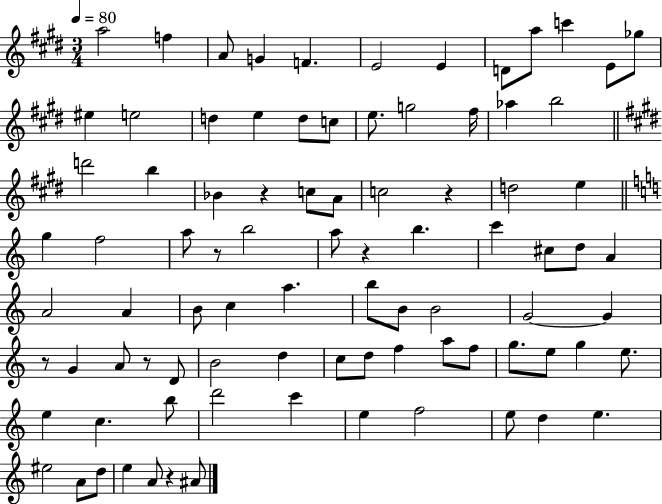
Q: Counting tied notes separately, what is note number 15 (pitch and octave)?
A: D5